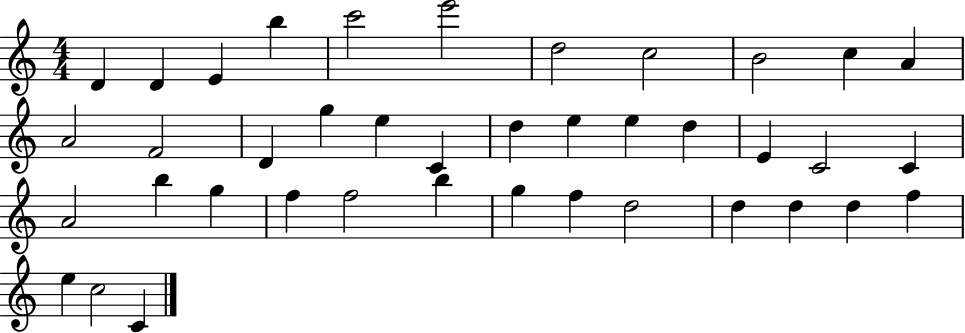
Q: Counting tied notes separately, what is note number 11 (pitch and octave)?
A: A4